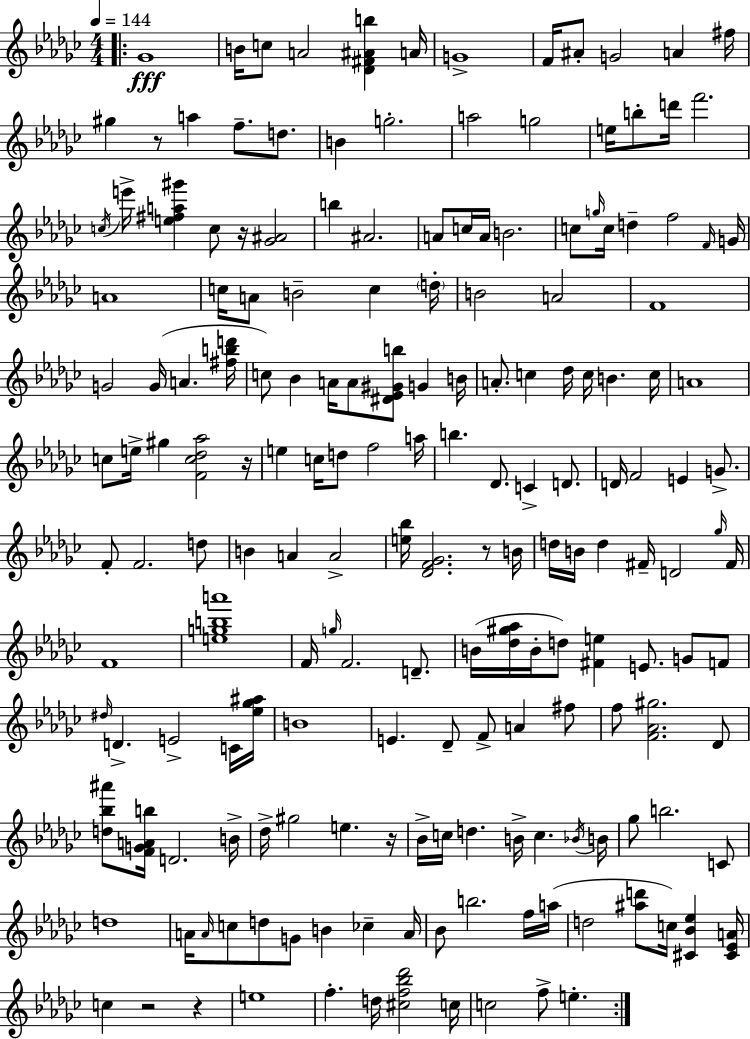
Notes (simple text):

Gb4/w B4/s C5/e A4/h [Db4,F#4,A#4,B5]/q A4/s G4/w F4/s A#4/e G4/h A4/q F#5/s G#5/q R/e A5/q F5/e. D5/e. B4/q G5/h. A5/h G5/h E5/s B5/e D6/s F6/h. {C5/s} E6/s [E5,F#5,A5,G#6]/q C5/e R/s [Gb4,A#4]/h B5/q A#4/h. A4/e C5/s A4/s B4/h. C5/e {G5/s} C5/s D5/q F5/h {F4/s} G4/s A4/w C5/s A4/e B4/h C5/q D5/s B4/h A4/h F4/w G4/h G4/s A4/q. [F#5,B5,D6]/s C5/e Bb4/q A4/s A4/e [D#4,Eb4,G#4,B5]/e G4/q B4/s A4/e. C5/q Db5/s C5/s B4/q. C5/s A4/w C5/e E5/s G#5/q [F4,C5,Db5,Ab5]/h R/s E5/q C5/s D5/e F5/h A5/s B5/q. Db4/e. C4/q D4/e. D4/s F4/h E4/q G4/e. F4/e F4/h. D5/e B4/q A4/q A4/h [E5,Bb5]/s [Db4,F4,Gb4]/h. R/e B4/s D5/s B4/s D5/q F#4/s D4/h {Gb5/s} F#4/s F4/w [E5,G5,B5,A6]/w F4/s {G5/s} F4/h. D4/e. B4/s [Db5,G#5,Ab5]/s B4/s D5/e [F#4,E5]/q E4/e. G4/e F4/e {D#5/s} D4/q. E4/h C4/s [Eb5,Gb5,A#5]/s B4/w E4/q. Db4/e F4/e A4/q F#5/e F5/e [F4,Ab4,G#5]/h. Db4/e [D5,Bb5,A#6]/e [F4,G4,A4,B5]/s D4/h. B4/s Db5/s G#5/h E5/q. R/s Bb4/s C5/s D5/q. B4/s C5/q. {Bb4/s} B4/s Gb5/e B5/h. C4/e D5/w A4/s {A4/s} C5/e D5/e G4/e B4/q Cb5/q A4/s Bb4/e B5/h. F5/s A5/s D5/h [A#5,D6]/e C5/s [C#4,Bb4,Eb5]/q [C#4,Eb4,A4]/s C5/q R/h R/q E5/w F5/q. D5/s [C#5,F5,Bb5,Db6]/h C5/s C5/h F5/e E5/q.